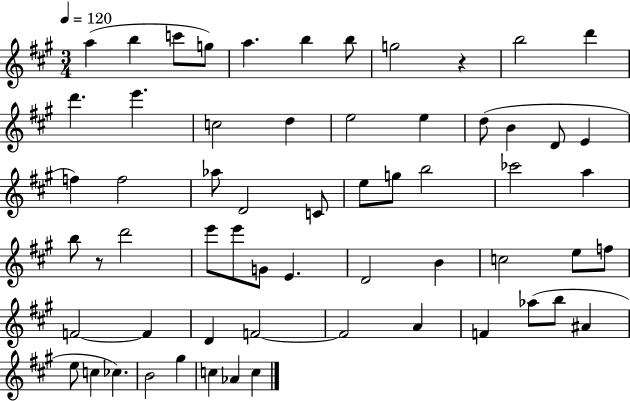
{
  \clef treble
  \numericTimeSignature
  \time 3/4
  \key a \major
  \tempo 4 = 120
  a''4( b''4 c'''8 g''8) | a''4. b''4 b''8 | g''2 r4 | b''2 d'''4 | \break d'''4. e'''4. | c''2 d''4 | e''2 e''4 | d''8( b'4 d'8 e'4 | \break f''4) f''2 | aes''8 d'2 c'8 | e''8 g''8 b''2 | ces'''2 a''4 | \break b''8 r8 d'''2 | e'''8 e'''8 g'8 e'4. | d'2 b'4 | c''2 e''8 f''8 | \break f'2~ f'4 | d'4 f'2~ | f'2 a'4 | f'4 aes''8( b''8 ais'4 | \break e''8 c''4 ces''4.) | b'2 gis''4 | c''4 aes'4 c''4 | \bar "|."
}